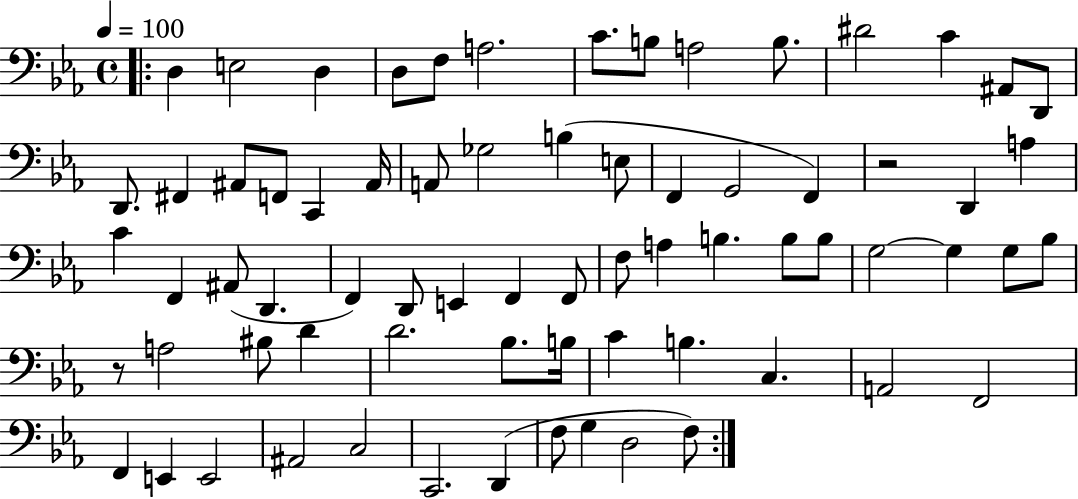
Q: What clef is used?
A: bass